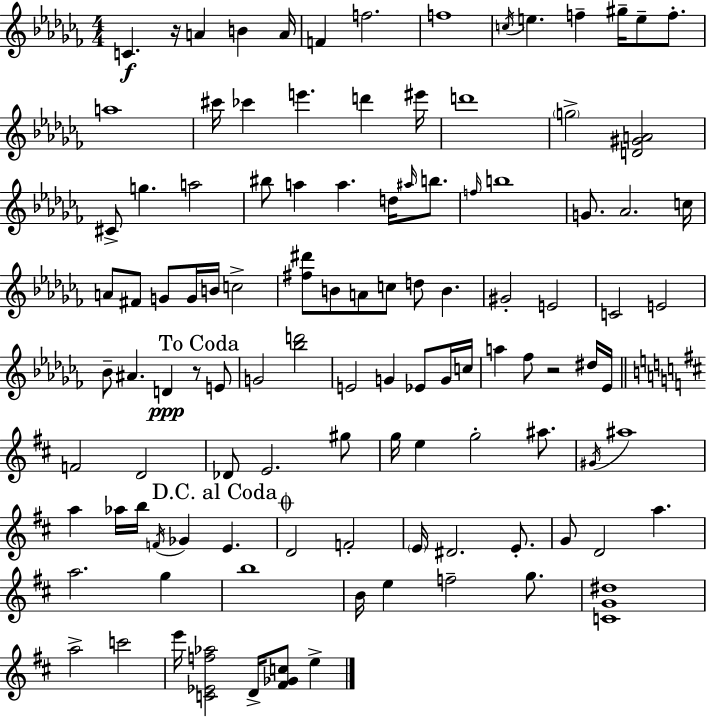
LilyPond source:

{
  \clef treble
  \numericTimeSignature
  \time 4/4
  \key aes \minor
  c'4.\f r16 a'4 b'4 a'16 | f'4 f''2. | f''1 | \acciaccatura { c''16 } e''4. f''4-- gis''16-- e''8-- f''8.-. | \break a''1 | cis'''16 ces'''4 e'''4. d'''4 eis'''16 | d'''1 | \parenthesize g''2-> <d' gis' a'>2 | \break cis'8-> g''4. a''2 | bis''8 a''4 a''4. d''16 \grace { ais''16 } b''8. | \grace { f''16 } b''1 | g'8. aes'2. c''16 | \break a'8 fis'8 g'8 g'16 b'16 c''2-> | <fis'' dis'''>8 b'8 a'8 c''8 d''8 b'4. | gis'2-. e'2 | c'2 e'2 | \break bes'8-- ais'4. d'4\ppp r8 e'8 | \once \override Score.RehearsalMark.break-visibility = #begin-of-line-invisible \once \override Score.RehearsalMark.self-alignment-X = #RIGHT \mark "To Coda" g'2 <bes'' d'''>2 | e'2 g'4 ees'8 g'16 c''16 | a''4 fes''8 r2 dis''16 ees'16 | \break \bar "||" \break \key d \major f'2 d'2 | des'8 e'2. gis''8 | g''16 e''4 g''2-. ais''8. | \acciaccatura { gis'16 } ais''1 | \break a''4 aes''16 b''16 \acciaccatura { f'16 } ges'4 e'4. | \once \override Score.RehearsalMark.break-visibility = #begin-of-line-invisible \once \override Score.RehearsalMark.self-alignment-X = #RIGHT \mark "D.C. al Coda" <>^\markup { \musicglyph "scripts.coda" } d'2 f'2-. | \parenthesize e'16 dis'2. e'8.-. | g'8 d'2 a''4. | \break a''2. g''4 | b''1 | b'16 e''4 f''2-- g''8. | <c' g' dis''>1 | \break a''2-> c'''2 | e'''16 <c' ees' f'' aes''>2 d'16-> <fis' ges' c''>8 e''4-> | \bar "|."
}